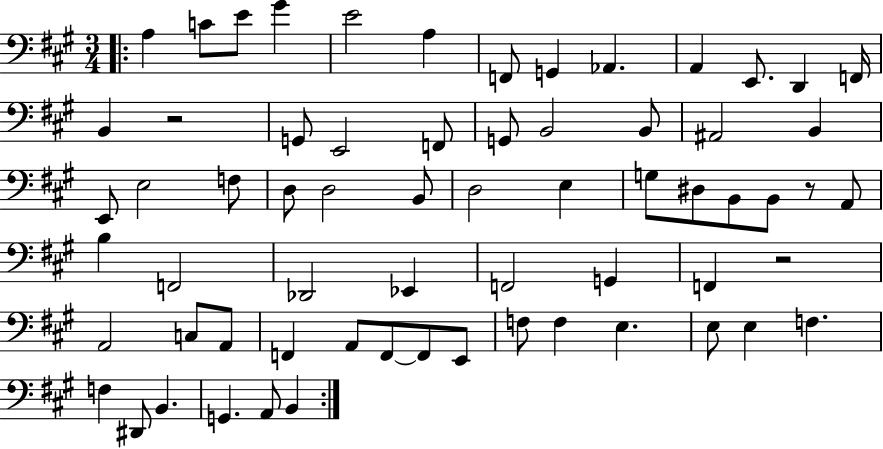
A3/q C4/e E4/e G#4/q E4/h A3/q F2/e G2/q Ab2/q. A2/q E2/e. D2/q F2/s B2/q R/h G2/e E2/h F2/e G2/e B2/h B2/e A#2/h B2/q E2/e E3/h F3/e D3/e D3/h B2/e D3/h E3/q G3/e D#3/e B2/e B2/e R/e A2/e B3/q F2/h Db2/h Eb2/q F2/h G2/q F2/q R/h A2/h C3/e A2/e F2/q A2/e F2/e F2/e E2/e F3/e F3/q E3/q. E3/e E3/q F3/q. F3/q D#2/e B2/q. G2/q. A2/e B2/q